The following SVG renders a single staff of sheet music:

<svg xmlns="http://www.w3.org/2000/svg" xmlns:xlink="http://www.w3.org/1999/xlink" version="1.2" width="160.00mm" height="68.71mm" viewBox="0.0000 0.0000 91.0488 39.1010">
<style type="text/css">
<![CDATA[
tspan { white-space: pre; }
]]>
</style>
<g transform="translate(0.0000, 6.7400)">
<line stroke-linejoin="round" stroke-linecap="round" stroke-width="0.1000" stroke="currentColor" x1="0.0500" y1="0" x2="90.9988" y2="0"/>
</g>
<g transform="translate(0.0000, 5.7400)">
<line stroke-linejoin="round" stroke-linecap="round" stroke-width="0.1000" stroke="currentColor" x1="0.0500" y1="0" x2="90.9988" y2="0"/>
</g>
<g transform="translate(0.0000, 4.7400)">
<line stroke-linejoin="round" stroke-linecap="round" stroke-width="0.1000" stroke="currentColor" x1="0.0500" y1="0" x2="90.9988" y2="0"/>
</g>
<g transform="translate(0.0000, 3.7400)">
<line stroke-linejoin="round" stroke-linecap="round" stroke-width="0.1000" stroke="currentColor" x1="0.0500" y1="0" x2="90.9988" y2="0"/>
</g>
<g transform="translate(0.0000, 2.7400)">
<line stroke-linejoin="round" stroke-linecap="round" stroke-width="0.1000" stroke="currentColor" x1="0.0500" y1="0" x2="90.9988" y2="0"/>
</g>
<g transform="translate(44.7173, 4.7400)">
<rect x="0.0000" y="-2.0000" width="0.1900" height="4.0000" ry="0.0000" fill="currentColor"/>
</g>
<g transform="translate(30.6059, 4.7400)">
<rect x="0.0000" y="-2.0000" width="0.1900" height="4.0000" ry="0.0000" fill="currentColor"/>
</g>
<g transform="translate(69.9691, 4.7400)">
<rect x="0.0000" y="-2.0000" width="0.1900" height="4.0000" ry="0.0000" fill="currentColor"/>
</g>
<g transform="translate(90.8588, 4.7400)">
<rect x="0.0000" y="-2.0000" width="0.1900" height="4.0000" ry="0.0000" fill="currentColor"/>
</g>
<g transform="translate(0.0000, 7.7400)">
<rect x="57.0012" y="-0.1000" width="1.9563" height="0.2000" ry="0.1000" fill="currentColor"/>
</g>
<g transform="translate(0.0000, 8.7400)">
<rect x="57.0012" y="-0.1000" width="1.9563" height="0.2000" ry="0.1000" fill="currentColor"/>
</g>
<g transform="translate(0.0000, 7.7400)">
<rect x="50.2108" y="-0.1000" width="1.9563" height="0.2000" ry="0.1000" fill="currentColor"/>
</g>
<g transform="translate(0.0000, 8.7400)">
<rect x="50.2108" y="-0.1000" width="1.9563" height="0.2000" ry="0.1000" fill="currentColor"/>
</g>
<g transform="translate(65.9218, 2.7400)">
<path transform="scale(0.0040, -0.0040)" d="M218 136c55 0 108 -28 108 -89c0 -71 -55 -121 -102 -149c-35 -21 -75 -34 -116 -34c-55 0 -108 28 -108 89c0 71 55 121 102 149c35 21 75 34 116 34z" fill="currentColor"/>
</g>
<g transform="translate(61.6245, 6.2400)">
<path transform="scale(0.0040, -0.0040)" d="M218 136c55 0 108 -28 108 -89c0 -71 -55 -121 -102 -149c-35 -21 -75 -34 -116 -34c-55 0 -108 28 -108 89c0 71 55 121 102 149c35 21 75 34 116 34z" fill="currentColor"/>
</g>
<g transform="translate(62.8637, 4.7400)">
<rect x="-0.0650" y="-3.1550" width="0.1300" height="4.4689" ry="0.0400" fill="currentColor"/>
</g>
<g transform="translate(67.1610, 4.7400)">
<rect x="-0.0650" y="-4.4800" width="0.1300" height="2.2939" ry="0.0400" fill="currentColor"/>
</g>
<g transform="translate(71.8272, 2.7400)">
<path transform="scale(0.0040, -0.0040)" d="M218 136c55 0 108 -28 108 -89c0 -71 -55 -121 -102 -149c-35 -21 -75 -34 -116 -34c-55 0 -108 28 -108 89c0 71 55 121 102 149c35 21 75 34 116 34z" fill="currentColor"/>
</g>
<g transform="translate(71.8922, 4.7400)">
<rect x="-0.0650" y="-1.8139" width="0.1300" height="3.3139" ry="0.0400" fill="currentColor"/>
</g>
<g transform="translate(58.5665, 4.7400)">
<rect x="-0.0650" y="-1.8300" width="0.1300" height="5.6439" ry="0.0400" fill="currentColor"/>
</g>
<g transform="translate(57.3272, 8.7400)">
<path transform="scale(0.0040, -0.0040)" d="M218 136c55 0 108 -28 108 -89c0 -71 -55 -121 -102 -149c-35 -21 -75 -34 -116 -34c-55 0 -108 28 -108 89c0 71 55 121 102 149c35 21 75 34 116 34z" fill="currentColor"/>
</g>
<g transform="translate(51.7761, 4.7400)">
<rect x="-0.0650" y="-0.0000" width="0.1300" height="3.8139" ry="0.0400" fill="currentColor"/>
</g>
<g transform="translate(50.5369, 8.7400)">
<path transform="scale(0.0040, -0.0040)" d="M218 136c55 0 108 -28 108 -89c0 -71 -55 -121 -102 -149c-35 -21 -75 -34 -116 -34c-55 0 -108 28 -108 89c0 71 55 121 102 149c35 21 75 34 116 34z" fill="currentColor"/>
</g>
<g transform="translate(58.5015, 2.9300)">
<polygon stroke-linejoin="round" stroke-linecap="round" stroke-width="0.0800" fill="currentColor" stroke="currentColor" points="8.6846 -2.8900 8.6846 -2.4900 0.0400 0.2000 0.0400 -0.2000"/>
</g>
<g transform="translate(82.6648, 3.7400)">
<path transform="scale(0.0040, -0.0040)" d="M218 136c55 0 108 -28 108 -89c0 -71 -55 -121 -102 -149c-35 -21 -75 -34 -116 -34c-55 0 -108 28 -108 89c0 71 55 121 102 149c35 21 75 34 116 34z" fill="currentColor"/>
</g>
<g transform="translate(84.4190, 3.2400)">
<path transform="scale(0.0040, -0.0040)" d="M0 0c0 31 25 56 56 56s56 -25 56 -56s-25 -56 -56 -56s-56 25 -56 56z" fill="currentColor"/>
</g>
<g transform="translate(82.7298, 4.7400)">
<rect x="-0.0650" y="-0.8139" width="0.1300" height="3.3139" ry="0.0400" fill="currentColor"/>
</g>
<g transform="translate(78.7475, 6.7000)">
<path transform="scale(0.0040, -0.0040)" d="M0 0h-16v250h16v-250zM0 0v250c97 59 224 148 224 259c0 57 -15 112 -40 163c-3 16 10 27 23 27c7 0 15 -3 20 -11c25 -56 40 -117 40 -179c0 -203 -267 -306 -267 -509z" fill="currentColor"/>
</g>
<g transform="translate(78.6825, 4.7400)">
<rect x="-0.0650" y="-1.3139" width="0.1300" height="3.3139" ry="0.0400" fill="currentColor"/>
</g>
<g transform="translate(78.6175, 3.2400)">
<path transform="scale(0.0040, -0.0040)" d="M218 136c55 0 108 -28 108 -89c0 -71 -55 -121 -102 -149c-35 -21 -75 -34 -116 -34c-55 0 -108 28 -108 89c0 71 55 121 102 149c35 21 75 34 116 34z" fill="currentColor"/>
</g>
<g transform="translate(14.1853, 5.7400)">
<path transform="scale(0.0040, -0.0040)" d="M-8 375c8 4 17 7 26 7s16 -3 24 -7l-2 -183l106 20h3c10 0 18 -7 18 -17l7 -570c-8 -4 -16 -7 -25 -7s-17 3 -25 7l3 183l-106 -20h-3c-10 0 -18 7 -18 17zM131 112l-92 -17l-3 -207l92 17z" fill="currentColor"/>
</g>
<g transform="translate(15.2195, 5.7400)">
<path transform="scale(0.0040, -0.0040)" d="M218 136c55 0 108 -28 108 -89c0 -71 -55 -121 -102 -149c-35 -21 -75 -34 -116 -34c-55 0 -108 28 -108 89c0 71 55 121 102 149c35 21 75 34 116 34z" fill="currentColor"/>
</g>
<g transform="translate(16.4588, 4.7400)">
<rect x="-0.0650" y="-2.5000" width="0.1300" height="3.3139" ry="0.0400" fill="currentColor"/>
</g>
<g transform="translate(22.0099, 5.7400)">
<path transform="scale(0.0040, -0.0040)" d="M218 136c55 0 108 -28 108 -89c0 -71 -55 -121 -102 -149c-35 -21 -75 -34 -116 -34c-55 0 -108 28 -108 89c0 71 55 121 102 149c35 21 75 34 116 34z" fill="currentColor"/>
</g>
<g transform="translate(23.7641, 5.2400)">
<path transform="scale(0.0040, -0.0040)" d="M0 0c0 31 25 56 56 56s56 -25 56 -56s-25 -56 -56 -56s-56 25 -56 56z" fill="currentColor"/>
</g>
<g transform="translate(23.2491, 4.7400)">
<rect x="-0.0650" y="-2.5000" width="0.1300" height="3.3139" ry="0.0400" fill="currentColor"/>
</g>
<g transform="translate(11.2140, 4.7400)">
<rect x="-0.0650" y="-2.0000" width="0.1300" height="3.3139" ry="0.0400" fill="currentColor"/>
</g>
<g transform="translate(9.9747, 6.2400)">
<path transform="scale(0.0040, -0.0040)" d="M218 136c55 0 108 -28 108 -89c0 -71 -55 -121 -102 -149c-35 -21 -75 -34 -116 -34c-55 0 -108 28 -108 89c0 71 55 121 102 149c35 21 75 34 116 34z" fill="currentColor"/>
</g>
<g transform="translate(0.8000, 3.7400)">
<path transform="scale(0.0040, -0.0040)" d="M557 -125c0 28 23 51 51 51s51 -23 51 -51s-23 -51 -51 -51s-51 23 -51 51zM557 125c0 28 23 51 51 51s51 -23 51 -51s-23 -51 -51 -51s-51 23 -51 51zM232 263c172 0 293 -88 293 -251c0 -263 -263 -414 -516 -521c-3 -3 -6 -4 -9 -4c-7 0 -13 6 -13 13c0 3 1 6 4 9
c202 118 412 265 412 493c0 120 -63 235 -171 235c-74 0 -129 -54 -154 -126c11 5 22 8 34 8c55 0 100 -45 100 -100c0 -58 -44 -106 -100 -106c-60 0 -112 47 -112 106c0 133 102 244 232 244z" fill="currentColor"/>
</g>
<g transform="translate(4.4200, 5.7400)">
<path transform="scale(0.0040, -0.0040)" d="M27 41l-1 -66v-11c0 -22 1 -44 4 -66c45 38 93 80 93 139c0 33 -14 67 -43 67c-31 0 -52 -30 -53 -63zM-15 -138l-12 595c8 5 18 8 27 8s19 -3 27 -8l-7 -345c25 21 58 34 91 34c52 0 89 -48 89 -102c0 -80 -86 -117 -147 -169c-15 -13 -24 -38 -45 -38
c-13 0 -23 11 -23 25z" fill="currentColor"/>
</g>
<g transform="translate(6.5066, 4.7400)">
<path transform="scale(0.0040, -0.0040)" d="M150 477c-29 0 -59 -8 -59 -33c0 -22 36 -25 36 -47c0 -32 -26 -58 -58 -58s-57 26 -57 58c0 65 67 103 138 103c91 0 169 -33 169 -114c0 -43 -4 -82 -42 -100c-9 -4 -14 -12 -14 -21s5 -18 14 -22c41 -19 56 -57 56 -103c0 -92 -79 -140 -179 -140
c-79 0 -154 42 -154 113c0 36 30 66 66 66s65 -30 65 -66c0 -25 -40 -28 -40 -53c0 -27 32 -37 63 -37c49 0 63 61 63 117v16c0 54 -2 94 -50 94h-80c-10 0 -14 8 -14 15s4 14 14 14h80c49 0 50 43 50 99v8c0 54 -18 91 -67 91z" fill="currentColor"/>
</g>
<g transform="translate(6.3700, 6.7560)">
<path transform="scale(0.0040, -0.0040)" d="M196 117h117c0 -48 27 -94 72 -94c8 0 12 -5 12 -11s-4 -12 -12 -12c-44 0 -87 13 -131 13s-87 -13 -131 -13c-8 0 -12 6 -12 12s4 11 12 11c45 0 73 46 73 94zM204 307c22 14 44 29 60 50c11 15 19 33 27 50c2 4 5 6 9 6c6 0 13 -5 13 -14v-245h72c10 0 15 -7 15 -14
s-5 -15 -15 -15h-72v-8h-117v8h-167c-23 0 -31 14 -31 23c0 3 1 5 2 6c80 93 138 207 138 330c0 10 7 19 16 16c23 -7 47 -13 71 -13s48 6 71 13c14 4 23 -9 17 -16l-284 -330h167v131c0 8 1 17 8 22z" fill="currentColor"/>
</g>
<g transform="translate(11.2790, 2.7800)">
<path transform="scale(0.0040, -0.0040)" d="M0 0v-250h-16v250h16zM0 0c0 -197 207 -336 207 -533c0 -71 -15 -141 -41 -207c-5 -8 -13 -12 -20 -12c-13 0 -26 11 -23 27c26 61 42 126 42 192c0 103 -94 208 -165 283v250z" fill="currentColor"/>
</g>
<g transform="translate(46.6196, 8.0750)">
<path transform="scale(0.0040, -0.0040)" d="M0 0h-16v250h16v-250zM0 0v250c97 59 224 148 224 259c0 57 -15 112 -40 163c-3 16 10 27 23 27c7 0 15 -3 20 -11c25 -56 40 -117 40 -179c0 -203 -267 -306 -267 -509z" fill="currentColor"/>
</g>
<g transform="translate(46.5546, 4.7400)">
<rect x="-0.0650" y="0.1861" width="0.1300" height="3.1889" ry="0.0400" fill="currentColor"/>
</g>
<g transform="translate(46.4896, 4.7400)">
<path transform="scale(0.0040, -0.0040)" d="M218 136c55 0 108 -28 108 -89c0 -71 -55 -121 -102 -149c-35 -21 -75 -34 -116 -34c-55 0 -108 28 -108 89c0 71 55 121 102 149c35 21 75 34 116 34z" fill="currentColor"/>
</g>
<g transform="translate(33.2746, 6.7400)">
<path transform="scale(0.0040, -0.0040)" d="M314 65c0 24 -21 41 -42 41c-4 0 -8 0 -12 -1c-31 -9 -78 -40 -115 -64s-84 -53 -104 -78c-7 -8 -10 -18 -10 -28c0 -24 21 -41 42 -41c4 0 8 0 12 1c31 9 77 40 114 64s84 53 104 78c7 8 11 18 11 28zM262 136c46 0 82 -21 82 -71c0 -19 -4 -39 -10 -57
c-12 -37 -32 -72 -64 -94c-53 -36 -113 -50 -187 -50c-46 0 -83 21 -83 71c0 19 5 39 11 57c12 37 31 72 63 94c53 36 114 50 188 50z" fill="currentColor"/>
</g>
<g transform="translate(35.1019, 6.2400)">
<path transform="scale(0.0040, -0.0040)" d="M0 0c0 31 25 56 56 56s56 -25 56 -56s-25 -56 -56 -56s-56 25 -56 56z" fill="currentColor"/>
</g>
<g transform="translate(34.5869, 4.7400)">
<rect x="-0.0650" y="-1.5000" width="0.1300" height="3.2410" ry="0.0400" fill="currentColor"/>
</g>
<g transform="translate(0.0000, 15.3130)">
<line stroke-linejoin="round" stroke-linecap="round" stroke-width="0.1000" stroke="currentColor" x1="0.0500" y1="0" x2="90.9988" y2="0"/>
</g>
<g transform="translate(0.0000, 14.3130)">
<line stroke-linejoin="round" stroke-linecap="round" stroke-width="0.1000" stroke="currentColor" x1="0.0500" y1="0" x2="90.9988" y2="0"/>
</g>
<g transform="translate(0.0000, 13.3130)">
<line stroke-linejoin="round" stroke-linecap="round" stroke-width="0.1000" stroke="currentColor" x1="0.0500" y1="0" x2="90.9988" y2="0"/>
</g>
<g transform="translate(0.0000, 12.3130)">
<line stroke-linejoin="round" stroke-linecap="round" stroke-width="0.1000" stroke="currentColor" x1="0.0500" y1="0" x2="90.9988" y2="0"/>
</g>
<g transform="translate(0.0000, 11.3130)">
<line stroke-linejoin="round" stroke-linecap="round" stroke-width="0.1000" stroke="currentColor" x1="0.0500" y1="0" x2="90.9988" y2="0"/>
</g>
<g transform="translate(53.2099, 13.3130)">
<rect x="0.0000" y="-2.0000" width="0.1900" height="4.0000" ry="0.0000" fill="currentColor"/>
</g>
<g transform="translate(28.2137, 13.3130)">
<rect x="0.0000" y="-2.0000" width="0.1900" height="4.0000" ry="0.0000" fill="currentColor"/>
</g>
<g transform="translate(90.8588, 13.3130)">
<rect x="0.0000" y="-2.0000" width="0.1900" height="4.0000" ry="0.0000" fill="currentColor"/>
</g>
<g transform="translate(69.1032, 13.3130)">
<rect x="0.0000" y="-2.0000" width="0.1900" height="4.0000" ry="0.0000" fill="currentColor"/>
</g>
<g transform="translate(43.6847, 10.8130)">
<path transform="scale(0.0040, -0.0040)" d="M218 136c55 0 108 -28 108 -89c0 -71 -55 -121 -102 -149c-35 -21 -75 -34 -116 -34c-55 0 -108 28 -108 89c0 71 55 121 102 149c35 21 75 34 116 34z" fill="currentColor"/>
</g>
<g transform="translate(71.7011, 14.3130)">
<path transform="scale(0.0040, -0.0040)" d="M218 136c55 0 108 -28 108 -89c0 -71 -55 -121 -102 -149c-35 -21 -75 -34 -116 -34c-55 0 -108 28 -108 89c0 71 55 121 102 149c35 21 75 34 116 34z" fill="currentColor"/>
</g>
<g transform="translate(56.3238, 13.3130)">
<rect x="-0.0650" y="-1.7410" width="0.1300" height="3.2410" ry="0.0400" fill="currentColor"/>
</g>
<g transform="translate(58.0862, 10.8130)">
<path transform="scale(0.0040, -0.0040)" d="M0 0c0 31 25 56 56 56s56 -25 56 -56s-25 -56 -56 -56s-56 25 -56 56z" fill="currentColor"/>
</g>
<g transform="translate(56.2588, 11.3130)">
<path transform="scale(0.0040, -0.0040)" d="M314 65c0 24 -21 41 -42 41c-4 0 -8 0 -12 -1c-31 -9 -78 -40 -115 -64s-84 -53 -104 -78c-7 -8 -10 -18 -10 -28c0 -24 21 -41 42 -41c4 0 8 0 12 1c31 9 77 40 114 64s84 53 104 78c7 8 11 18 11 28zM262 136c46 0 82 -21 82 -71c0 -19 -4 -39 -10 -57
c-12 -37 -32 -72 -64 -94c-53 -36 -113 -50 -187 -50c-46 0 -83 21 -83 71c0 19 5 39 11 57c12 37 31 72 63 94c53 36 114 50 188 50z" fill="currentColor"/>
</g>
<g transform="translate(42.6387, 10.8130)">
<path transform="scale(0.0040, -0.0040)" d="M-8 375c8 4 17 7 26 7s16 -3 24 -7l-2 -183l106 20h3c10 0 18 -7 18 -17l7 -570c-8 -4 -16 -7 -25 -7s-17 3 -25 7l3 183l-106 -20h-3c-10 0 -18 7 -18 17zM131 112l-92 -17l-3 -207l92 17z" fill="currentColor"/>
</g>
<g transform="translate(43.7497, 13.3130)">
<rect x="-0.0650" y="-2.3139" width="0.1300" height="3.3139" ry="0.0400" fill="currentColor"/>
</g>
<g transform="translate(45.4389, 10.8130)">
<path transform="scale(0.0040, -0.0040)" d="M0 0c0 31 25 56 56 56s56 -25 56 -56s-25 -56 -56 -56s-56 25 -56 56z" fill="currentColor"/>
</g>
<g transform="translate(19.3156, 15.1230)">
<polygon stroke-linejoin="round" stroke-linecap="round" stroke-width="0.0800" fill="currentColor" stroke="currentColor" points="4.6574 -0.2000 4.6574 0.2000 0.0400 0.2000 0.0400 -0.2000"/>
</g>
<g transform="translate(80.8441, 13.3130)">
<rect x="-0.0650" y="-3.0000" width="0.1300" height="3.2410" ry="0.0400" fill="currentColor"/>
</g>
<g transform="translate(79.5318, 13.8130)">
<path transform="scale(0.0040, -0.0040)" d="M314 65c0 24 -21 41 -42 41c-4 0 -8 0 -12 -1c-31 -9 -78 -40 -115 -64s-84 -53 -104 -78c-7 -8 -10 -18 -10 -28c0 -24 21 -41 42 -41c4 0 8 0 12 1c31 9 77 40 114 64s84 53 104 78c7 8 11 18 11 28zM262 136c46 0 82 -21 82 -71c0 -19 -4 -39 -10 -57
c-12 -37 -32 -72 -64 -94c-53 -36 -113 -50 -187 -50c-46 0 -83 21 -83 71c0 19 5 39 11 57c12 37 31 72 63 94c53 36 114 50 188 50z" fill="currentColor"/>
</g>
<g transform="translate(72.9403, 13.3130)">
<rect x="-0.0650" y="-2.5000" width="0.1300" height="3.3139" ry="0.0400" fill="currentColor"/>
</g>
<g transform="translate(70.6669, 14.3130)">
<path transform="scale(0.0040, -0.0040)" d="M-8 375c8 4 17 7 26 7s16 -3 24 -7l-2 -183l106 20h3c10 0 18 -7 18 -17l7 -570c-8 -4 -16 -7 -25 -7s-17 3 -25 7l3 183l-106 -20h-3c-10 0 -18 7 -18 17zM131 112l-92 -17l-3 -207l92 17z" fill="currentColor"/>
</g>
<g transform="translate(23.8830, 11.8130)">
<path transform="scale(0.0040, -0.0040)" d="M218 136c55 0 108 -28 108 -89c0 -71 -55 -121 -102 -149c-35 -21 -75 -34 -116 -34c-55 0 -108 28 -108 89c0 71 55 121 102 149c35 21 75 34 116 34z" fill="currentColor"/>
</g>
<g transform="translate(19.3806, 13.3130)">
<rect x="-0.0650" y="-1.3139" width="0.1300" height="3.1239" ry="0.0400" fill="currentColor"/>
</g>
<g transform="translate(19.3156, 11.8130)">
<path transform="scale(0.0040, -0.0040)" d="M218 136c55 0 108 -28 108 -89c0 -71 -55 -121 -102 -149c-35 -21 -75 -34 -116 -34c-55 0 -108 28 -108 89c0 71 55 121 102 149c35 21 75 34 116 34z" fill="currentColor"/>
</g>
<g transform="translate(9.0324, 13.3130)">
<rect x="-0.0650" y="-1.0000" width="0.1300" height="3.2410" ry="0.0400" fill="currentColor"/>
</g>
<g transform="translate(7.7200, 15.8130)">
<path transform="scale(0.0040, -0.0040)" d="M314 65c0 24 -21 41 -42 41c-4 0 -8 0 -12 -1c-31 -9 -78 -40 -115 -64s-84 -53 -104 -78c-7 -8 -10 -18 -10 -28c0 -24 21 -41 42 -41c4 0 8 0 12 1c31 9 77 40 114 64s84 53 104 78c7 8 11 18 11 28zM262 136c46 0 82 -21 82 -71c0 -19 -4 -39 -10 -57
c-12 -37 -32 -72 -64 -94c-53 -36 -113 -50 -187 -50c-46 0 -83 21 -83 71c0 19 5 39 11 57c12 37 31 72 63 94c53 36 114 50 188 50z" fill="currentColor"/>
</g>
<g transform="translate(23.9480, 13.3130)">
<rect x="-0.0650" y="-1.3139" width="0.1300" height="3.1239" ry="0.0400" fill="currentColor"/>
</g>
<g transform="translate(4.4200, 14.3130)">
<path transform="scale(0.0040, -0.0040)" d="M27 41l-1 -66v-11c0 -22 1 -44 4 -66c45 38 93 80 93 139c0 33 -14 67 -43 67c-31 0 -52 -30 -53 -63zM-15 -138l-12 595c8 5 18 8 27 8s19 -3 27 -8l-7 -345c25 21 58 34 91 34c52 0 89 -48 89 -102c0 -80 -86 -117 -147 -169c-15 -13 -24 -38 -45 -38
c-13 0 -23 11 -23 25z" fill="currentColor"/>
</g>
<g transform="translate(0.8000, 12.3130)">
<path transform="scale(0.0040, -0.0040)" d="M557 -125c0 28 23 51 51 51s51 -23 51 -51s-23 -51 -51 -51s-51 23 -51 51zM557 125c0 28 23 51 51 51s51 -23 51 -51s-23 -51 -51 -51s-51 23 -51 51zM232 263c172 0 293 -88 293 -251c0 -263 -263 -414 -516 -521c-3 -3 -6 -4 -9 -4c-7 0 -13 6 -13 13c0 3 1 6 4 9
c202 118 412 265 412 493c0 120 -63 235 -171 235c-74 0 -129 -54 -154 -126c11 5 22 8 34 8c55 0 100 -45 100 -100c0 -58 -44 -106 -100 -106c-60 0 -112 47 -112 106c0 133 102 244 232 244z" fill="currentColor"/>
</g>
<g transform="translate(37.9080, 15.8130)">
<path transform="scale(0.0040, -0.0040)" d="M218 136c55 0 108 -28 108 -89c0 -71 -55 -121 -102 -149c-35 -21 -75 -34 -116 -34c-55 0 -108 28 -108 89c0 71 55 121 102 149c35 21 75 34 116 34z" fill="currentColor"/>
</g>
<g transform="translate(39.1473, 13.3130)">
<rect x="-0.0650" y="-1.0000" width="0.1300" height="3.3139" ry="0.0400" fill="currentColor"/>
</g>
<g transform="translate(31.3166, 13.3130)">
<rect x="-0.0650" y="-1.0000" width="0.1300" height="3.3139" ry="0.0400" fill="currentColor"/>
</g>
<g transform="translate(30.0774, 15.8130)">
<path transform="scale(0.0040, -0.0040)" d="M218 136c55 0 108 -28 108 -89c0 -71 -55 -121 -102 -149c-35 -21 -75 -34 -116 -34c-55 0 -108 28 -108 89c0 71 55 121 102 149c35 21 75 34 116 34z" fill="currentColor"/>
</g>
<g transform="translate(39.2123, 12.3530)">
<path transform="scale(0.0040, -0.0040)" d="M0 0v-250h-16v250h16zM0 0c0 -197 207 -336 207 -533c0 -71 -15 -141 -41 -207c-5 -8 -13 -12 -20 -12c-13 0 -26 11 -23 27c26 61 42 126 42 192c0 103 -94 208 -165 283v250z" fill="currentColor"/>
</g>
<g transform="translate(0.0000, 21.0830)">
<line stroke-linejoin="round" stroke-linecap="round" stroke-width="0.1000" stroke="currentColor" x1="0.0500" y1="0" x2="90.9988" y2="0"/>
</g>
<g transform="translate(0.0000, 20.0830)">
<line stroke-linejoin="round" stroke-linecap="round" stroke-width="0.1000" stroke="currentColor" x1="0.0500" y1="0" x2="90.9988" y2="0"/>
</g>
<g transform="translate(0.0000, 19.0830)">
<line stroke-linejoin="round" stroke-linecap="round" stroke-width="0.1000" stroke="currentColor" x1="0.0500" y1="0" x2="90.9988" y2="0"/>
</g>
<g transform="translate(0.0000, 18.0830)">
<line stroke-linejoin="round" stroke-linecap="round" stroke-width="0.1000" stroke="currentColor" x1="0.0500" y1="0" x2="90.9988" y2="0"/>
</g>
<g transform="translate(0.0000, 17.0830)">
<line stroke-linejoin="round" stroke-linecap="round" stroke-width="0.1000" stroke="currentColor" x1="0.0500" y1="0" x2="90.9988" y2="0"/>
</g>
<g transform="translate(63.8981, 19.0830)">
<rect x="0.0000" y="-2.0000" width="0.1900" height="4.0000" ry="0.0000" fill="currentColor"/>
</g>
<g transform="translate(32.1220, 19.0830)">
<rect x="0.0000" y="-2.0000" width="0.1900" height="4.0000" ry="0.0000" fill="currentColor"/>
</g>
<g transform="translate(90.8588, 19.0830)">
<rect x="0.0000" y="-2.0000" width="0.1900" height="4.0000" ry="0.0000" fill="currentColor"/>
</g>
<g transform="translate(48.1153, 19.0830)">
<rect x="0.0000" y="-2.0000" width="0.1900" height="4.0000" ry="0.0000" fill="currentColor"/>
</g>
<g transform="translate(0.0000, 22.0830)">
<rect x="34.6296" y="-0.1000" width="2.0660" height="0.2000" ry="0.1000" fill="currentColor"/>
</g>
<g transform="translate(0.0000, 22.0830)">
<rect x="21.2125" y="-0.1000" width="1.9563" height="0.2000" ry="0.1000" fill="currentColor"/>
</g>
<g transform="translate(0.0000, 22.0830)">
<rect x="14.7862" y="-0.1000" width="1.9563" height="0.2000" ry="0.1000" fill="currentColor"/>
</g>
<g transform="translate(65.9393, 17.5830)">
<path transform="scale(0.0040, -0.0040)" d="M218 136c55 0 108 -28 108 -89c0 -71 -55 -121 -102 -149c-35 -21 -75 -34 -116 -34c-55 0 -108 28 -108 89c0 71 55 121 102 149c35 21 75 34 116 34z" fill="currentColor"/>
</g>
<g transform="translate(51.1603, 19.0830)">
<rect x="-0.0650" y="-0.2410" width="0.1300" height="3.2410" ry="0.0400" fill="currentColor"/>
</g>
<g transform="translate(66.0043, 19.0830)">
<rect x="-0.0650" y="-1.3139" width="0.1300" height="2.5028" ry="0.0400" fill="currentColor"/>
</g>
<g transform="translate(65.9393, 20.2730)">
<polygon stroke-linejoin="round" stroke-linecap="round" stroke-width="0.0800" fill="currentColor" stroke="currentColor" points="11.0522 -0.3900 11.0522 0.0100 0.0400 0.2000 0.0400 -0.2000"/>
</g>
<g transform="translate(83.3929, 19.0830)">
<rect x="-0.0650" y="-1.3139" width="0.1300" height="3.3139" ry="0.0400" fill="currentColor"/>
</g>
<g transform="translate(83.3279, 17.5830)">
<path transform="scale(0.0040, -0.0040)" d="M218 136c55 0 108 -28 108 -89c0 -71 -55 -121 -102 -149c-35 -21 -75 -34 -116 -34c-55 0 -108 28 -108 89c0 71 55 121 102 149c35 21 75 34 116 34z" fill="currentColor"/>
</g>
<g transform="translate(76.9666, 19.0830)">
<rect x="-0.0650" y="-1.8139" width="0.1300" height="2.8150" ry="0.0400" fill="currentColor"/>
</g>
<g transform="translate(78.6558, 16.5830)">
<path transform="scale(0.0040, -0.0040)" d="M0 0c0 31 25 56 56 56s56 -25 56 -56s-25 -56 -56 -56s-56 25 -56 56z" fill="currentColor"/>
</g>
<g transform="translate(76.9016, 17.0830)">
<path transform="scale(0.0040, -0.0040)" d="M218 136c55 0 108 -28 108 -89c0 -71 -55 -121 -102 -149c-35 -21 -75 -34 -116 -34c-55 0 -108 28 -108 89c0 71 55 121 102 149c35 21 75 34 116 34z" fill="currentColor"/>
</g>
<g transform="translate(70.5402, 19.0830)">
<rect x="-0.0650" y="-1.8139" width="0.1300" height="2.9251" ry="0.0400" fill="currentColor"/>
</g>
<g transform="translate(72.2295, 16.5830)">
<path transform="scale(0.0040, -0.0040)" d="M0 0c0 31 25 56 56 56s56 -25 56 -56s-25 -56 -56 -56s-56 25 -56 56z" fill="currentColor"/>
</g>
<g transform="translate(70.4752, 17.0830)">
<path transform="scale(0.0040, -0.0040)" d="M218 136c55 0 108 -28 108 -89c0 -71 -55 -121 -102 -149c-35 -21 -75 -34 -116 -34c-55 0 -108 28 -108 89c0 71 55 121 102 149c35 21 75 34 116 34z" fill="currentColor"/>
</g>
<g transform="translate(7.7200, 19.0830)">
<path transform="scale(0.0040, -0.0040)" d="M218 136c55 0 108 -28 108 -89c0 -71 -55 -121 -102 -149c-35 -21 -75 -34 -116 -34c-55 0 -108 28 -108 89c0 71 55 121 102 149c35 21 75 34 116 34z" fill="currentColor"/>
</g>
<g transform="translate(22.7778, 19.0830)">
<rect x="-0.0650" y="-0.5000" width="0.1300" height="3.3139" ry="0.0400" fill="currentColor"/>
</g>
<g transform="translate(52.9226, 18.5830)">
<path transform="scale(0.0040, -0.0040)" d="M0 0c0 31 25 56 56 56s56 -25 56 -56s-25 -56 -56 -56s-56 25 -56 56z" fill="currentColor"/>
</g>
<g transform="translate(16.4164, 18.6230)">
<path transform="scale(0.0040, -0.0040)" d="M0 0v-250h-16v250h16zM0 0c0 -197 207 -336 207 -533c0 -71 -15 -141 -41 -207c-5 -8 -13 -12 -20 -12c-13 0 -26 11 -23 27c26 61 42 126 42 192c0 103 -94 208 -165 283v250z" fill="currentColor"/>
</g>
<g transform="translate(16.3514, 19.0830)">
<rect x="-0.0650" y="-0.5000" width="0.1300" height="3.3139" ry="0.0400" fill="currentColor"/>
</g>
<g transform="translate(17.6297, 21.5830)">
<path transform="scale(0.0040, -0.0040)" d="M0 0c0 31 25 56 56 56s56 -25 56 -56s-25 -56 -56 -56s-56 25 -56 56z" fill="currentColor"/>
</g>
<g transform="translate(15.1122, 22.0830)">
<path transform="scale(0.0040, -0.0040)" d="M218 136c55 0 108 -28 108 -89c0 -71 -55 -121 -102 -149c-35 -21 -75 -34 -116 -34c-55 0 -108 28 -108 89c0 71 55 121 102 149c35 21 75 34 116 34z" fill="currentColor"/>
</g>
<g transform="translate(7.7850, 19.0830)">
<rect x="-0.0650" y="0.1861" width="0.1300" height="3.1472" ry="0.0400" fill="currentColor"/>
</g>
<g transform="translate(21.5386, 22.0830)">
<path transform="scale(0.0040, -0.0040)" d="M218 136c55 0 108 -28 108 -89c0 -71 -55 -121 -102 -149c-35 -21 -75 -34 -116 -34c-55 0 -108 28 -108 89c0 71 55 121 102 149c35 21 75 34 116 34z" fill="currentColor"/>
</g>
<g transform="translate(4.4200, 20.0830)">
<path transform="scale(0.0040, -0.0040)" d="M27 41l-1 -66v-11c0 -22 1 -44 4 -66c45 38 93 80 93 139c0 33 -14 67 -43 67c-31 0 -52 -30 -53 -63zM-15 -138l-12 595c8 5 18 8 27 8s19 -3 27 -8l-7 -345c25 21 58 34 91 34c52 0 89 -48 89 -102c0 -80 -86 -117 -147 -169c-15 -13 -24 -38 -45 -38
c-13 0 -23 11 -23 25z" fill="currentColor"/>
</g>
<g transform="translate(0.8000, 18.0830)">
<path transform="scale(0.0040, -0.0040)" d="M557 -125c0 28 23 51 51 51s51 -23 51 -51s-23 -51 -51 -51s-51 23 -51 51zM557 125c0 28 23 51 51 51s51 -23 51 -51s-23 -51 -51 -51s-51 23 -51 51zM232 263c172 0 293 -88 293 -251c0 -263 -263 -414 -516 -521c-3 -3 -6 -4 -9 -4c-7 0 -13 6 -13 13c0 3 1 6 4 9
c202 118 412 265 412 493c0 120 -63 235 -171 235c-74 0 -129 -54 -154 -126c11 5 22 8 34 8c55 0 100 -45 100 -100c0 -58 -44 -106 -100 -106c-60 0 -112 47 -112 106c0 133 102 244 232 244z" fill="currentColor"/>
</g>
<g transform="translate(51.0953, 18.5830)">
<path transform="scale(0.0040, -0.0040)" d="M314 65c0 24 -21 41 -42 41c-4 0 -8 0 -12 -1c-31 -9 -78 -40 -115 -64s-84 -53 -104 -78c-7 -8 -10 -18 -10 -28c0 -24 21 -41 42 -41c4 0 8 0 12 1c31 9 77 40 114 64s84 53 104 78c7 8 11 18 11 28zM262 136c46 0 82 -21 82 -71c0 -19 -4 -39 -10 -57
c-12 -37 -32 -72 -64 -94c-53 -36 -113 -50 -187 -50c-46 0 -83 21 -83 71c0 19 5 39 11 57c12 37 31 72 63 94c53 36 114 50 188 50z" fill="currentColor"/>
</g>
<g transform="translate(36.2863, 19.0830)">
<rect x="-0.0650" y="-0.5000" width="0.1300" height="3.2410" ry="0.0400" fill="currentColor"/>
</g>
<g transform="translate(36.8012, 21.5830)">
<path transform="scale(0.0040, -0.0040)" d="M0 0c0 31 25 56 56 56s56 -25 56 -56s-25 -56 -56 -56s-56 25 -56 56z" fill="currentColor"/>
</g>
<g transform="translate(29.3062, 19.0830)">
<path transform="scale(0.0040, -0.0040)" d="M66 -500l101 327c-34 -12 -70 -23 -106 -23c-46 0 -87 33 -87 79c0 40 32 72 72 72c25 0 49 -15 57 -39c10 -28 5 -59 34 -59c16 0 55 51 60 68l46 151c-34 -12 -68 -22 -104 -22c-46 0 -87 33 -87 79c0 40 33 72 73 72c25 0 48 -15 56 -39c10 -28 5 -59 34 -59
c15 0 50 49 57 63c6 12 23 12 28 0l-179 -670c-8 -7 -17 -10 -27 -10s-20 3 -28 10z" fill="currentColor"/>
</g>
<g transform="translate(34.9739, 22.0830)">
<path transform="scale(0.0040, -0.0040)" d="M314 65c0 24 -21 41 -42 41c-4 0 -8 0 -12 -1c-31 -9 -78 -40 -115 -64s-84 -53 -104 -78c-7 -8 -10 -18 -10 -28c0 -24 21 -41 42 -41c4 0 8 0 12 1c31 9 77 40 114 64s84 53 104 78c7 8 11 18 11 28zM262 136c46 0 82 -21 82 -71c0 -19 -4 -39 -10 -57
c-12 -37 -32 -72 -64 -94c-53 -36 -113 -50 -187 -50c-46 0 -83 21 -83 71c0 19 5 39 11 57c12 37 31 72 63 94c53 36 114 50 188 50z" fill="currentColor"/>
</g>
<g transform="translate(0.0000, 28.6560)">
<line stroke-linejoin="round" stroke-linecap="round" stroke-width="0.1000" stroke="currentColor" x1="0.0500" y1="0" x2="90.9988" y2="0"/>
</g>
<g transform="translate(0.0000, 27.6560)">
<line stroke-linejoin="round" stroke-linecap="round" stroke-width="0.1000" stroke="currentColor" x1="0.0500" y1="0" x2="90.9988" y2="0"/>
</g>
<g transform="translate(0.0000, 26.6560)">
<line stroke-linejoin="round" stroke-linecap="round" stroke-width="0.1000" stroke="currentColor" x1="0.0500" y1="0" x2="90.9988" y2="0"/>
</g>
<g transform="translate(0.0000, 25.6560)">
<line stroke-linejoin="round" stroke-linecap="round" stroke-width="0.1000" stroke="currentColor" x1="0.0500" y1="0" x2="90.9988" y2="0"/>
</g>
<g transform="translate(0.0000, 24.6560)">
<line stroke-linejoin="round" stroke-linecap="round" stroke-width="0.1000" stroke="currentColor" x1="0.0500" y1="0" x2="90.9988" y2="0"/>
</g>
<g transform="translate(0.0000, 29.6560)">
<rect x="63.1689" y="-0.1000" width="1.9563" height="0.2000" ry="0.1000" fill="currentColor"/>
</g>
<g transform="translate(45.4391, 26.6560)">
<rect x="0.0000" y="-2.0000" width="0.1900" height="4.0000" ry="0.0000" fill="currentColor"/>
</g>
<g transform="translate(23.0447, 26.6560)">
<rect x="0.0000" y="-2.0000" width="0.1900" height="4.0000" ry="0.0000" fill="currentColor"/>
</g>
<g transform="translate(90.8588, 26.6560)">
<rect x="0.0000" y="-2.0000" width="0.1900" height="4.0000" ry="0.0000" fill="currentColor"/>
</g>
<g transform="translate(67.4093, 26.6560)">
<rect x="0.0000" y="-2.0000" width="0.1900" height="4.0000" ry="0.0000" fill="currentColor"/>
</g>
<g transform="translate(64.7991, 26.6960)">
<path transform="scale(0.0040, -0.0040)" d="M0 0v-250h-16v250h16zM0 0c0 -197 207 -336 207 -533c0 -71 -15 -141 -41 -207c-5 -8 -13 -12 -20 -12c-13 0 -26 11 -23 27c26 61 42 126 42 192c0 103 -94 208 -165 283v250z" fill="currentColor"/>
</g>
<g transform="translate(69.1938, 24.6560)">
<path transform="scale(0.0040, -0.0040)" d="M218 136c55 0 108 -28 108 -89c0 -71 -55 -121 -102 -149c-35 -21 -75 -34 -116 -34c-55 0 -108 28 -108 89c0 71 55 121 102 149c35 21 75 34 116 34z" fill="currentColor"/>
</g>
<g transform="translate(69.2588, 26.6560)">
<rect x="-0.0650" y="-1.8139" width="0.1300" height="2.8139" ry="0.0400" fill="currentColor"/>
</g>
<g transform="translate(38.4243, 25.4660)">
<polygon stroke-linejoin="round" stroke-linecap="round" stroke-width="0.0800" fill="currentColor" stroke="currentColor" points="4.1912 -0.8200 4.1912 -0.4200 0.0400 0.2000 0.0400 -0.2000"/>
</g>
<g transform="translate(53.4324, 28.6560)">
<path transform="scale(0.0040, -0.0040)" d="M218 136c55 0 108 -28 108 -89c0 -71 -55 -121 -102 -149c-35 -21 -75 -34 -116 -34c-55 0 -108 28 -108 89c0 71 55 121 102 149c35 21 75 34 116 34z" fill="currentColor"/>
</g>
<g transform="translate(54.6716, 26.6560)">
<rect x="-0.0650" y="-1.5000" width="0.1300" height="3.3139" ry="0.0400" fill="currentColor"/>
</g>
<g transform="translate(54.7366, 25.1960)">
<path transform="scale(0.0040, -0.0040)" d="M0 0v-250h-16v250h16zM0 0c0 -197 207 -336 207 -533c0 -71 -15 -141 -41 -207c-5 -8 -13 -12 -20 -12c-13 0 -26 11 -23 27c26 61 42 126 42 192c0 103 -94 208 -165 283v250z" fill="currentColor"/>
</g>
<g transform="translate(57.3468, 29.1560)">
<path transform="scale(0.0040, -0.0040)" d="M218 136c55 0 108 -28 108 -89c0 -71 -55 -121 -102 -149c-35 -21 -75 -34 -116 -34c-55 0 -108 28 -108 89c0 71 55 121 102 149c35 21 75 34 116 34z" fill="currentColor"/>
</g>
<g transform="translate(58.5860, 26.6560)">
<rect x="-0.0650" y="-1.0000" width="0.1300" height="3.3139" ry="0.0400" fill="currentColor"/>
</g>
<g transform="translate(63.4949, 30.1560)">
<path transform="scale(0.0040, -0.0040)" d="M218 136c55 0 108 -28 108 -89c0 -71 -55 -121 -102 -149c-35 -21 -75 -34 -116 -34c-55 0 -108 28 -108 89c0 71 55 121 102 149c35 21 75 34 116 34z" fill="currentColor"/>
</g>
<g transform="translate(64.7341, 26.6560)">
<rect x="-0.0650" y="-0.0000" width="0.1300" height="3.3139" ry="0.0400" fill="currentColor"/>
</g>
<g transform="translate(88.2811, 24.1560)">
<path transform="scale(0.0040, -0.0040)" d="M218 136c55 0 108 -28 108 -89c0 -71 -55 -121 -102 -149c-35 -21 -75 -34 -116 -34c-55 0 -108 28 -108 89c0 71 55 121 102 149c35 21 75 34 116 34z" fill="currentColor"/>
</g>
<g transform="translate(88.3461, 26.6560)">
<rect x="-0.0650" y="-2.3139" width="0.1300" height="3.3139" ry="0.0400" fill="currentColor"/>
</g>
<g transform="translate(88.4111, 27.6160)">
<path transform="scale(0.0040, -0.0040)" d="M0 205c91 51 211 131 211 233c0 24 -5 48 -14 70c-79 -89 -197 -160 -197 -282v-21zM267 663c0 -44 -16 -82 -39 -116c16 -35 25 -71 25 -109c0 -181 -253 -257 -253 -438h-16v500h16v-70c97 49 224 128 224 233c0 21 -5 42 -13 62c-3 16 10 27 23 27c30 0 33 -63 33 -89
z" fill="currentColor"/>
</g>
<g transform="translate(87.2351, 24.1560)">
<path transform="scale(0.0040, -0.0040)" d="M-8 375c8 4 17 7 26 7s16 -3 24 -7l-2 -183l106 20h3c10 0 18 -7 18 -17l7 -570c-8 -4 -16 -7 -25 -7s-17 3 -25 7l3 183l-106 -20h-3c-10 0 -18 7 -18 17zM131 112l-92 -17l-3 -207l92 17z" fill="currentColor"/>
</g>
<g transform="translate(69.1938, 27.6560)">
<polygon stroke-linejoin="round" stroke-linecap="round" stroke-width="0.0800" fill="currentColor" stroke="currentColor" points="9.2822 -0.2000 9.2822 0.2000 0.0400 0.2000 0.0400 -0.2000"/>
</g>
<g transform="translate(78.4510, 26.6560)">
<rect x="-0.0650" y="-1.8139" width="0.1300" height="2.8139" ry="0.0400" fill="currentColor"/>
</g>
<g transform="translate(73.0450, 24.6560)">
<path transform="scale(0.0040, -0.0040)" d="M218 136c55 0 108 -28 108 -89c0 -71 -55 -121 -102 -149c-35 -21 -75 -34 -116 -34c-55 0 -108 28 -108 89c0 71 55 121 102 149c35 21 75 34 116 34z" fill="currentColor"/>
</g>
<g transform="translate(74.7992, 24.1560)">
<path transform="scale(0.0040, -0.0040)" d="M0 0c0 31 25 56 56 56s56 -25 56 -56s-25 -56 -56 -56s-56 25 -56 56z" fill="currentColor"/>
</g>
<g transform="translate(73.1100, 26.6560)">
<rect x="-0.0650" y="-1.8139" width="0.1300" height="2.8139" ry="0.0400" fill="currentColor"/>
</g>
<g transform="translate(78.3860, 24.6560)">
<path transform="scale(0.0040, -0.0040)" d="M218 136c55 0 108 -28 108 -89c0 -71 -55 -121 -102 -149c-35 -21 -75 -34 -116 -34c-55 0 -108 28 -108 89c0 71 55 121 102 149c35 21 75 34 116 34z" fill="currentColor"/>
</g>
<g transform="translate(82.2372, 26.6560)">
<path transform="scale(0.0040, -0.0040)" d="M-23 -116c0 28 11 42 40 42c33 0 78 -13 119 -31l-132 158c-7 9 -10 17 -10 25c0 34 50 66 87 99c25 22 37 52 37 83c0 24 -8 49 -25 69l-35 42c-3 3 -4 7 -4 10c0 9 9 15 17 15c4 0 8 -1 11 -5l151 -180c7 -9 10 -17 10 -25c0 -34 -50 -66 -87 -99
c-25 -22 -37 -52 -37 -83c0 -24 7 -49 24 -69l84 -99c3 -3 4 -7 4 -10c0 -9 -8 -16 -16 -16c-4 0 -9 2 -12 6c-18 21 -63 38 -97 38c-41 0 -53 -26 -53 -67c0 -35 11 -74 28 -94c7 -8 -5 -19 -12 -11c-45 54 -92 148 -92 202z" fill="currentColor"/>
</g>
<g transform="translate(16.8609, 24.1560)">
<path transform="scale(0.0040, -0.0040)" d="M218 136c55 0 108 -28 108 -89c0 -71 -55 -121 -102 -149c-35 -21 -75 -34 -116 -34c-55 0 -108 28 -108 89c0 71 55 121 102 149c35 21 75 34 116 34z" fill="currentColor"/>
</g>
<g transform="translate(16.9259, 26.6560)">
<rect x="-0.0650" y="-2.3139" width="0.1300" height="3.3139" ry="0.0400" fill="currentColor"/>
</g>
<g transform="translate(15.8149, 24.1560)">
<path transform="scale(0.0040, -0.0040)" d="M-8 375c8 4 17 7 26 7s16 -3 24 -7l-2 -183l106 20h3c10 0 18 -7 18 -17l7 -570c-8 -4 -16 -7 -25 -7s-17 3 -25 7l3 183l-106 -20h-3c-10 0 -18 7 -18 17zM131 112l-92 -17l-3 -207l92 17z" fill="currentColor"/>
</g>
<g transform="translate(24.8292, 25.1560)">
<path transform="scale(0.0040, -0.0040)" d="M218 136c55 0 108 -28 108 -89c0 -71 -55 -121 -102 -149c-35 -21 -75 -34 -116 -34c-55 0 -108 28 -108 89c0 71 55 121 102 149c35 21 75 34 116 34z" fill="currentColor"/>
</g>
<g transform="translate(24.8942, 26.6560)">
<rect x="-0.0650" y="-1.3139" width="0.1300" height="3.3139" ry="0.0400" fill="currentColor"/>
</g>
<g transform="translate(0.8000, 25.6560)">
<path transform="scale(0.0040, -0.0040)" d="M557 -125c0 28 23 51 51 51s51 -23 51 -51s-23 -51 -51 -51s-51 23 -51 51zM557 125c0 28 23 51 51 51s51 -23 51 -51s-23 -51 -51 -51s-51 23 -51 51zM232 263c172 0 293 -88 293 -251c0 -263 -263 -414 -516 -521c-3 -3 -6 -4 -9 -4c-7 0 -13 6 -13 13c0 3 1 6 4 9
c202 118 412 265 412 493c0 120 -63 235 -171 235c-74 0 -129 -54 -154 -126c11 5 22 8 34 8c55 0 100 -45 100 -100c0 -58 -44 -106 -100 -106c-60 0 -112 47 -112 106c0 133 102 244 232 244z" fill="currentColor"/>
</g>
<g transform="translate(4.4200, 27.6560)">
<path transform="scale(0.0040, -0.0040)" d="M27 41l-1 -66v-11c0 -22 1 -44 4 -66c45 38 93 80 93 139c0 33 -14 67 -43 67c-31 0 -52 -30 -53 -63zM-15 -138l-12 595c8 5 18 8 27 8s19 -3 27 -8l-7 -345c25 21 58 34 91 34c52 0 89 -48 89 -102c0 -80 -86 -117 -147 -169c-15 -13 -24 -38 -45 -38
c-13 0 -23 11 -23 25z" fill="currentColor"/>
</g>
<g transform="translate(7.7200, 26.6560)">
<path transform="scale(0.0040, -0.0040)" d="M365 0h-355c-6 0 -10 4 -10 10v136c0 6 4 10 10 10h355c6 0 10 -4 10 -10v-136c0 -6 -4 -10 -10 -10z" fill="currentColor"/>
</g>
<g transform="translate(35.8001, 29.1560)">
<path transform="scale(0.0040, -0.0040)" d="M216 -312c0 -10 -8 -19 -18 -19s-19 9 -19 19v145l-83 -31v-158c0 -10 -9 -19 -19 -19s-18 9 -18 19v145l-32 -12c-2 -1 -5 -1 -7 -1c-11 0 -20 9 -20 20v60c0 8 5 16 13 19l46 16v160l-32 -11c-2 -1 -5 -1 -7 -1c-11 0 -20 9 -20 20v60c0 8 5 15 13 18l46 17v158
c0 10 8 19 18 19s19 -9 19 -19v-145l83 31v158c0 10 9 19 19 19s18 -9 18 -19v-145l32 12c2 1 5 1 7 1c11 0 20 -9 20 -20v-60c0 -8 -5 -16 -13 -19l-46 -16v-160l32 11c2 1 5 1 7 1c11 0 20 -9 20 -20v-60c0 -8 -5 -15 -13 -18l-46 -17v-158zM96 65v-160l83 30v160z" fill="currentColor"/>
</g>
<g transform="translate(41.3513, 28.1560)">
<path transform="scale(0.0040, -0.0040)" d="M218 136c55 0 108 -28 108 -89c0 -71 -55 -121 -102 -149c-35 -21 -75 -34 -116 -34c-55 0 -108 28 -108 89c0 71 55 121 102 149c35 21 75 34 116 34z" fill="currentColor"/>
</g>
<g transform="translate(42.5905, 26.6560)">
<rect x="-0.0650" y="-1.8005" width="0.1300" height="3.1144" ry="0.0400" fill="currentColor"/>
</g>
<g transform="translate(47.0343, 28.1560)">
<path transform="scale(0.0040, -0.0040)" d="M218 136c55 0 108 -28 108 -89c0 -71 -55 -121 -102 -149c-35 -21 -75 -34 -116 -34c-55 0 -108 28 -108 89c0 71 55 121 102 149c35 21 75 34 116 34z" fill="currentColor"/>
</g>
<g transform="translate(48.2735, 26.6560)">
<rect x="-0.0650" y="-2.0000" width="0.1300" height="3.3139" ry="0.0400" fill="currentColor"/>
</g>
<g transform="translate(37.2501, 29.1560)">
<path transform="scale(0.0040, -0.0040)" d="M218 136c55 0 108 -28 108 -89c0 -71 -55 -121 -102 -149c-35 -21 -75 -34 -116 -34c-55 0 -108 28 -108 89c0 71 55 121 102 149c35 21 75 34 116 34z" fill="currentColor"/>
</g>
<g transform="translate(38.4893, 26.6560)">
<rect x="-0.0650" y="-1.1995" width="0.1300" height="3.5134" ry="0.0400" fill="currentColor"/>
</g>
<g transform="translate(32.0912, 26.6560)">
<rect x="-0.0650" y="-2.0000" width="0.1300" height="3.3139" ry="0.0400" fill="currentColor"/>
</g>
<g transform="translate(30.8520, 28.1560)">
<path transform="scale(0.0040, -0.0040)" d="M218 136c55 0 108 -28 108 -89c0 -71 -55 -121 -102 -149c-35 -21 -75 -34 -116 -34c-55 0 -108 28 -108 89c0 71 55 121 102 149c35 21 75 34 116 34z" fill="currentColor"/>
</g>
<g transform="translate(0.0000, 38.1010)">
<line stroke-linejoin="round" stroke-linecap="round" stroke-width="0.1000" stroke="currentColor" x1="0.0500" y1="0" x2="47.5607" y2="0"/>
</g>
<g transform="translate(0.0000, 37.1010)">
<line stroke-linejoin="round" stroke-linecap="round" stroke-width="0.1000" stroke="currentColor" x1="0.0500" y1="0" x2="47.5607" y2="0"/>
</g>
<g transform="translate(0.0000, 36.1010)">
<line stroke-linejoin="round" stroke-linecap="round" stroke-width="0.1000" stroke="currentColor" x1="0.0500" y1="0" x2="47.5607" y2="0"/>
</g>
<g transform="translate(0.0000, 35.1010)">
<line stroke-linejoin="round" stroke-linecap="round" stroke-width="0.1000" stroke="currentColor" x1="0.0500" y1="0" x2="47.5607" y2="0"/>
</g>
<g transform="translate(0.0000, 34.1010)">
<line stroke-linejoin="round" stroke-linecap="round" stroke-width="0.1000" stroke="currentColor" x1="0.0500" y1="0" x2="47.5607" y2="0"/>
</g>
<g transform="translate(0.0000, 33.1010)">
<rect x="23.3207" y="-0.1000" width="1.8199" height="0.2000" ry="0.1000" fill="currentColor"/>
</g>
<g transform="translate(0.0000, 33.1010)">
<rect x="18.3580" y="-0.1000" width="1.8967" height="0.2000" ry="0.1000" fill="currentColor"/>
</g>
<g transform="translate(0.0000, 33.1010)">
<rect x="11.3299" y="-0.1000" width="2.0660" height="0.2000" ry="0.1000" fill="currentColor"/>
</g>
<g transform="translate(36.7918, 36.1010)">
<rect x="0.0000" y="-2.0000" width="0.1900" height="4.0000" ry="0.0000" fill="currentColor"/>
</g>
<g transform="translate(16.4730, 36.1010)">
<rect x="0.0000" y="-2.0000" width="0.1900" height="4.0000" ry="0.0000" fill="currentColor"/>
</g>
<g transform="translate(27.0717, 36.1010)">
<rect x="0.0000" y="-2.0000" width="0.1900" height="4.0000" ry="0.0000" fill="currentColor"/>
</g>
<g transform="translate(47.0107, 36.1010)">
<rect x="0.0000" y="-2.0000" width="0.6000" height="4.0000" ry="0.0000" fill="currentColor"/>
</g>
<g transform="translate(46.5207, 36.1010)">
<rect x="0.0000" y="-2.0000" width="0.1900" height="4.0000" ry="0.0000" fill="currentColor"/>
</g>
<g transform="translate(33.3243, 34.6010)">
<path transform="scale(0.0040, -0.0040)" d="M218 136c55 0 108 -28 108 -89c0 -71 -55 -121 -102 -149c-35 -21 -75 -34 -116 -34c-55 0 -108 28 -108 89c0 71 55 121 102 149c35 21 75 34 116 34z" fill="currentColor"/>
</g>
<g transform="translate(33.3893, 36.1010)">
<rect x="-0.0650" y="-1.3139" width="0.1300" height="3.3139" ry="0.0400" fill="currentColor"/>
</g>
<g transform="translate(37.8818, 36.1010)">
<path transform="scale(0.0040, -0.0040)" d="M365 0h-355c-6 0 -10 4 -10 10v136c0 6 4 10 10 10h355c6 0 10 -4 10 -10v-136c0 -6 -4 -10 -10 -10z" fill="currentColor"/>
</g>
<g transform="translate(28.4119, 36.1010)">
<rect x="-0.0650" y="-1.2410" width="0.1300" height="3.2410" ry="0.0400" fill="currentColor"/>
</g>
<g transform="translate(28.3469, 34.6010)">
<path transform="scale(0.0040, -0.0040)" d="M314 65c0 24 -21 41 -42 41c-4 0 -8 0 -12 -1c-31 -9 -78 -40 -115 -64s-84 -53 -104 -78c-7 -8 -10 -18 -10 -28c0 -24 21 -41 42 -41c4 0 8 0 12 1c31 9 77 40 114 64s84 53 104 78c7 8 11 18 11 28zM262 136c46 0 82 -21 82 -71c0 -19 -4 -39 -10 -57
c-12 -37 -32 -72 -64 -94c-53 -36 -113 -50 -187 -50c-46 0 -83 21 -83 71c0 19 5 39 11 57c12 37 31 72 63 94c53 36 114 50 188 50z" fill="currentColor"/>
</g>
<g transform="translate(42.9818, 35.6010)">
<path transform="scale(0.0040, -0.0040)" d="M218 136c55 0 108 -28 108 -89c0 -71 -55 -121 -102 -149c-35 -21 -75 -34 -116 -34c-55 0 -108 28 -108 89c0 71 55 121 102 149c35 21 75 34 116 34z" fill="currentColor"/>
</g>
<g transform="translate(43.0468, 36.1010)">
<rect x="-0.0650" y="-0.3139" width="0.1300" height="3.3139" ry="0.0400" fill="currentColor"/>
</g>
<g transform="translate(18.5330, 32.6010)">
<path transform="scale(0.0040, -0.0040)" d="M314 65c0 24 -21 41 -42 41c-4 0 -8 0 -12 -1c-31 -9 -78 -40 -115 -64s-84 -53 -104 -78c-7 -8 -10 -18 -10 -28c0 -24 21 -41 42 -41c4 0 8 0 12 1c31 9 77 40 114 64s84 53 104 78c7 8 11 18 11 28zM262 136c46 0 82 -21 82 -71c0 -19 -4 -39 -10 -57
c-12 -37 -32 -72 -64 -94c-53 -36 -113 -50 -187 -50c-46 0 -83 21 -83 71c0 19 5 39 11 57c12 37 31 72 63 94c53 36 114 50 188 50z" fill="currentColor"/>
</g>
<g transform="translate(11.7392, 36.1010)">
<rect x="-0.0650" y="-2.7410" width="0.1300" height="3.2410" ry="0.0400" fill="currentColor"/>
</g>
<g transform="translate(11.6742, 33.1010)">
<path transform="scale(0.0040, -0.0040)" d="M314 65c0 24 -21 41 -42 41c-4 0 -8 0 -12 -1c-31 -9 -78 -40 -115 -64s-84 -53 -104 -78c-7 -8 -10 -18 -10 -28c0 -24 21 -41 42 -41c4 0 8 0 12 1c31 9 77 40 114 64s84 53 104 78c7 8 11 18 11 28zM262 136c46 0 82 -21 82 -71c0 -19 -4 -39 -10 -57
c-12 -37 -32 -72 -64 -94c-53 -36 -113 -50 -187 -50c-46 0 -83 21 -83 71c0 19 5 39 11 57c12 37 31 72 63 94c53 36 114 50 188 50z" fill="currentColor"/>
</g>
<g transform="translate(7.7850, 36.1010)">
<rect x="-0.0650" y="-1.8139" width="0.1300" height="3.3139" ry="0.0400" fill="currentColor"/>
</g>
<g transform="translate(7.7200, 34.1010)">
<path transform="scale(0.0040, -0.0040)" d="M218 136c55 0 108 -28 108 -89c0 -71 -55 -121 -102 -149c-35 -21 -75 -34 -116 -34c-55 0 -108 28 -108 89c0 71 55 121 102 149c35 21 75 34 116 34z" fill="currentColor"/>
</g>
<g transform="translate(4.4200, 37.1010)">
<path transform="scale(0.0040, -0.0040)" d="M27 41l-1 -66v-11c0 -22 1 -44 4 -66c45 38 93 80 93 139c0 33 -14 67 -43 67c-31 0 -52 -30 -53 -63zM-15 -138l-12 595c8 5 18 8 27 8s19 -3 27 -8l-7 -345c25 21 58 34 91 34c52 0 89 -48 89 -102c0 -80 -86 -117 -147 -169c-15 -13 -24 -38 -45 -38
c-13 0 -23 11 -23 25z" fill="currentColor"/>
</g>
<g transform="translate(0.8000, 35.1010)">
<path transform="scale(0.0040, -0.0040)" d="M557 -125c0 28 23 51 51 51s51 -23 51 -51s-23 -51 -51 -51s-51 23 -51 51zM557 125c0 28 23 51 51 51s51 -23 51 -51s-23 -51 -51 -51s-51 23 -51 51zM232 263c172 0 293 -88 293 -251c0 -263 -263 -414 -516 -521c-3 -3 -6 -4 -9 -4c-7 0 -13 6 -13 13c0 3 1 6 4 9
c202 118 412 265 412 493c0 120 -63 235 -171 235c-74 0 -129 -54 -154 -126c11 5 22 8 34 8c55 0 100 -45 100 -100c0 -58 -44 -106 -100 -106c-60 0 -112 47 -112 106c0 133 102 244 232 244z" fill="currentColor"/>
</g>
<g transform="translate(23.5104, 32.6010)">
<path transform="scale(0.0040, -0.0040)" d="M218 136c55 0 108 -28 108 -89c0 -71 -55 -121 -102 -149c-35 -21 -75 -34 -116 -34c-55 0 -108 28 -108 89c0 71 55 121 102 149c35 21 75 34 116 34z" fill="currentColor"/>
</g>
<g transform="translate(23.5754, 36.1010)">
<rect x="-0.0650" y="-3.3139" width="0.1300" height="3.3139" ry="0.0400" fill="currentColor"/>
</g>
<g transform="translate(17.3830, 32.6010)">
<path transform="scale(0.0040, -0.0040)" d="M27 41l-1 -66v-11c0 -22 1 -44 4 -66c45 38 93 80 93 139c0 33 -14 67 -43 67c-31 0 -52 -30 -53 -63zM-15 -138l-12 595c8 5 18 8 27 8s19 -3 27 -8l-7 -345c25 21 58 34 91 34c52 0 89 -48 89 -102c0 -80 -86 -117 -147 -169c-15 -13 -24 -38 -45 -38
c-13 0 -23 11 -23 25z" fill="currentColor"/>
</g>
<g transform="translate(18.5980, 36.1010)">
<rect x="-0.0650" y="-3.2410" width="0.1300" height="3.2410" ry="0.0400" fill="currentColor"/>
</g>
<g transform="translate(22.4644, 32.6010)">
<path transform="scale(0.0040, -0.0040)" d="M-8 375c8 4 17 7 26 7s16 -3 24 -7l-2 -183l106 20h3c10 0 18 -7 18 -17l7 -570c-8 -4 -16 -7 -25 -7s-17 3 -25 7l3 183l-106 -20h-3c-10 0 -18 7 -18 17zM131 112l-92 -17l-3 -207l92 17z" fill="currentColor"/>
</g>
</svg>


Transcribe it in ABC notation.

X:1
T:
M:3/4
L:1/8
K:F clef=bass
A,, =B,,2 =B,,3 | G,,6 | D, C,,2 C,, A,, A, | A,2 G, F,3 |
F,,4 G, G, | F,,2 F,, =B,3 | A,6 | =B,,2 C,4 |
D,2 E,,3/2 E,,2 z/2 | E,,6 | E,6 | G, A,3/2 A,3/2 G,2 |
z4 =B,2 | G,2 A,,2 ^F,, A,, | A,,2 G,, F,,2 D,, | A, A,3/2 A, z2 =B,/2 |
A,2 C4 | _D4 =D2 | G,4 G,2 | z4 E,2 |]